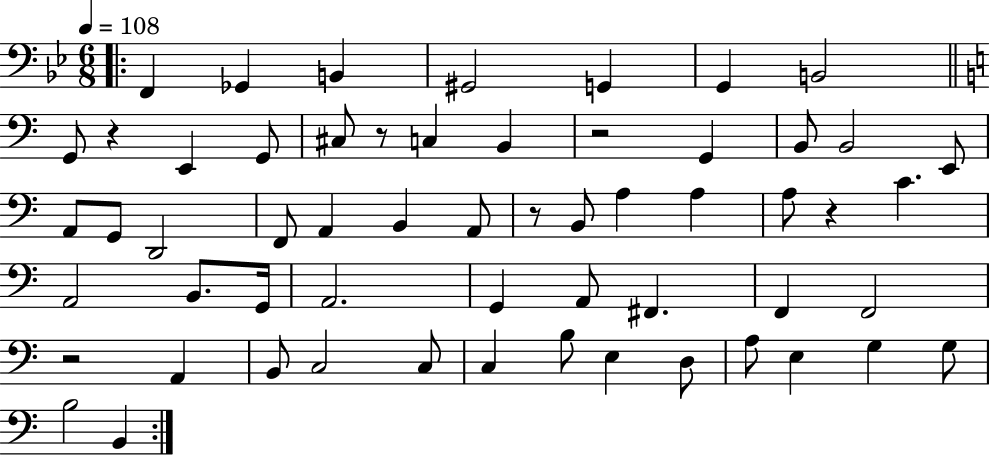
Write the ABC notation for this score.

X:1
T:
M:6/8
L:1/8
Q:1/4=108
K:Bb clef=bass
|: F,,2 _G,,2 =B,,2 | ^G,,4 =G,,2 | G,,2 =B,,4 ||
K:C clef=bass
G,, z2 E,,2 G,, | ^C, z =C,2 B,,2 | z4 G,,2 | B,, B,,4 E,, |
A,, G,, D,,4 | F,, A,,2 B,,2 A,, | z B,, A,2 A,2 | A, z2 C3 |
A,,4 B,,3/2 G,,/2 | A,,6 | G,,2 A,, ^F,,3 | F,,2 F,,4 |
z4 A,,2 | B,, C,4 C, | C,2 B, E,2 D, | A, E,2 G,2 G, |
B,4 B,,2 :|